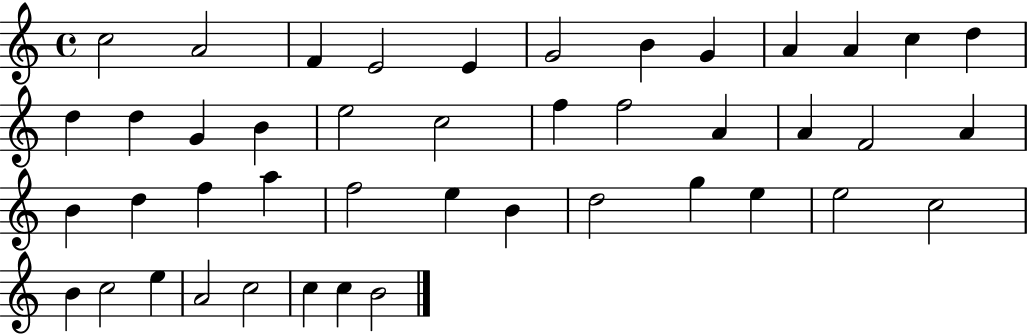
X:1
T:
M:C
L:1/8
K:C
c4 A4 | F2 E4 E2 | G4 B2 G2 | A2 A2 c2 d2 |
d2 d2 G2 B2 | e4 c4 | f2 f4 A2 | A2 F4 A2 |
B2 d2 f2 a2 | f4 e2 B2 | d4 g2 e2 | e4 c4 |
B2 c4 e2 | A4 c4 | c2 c2 B4 |]